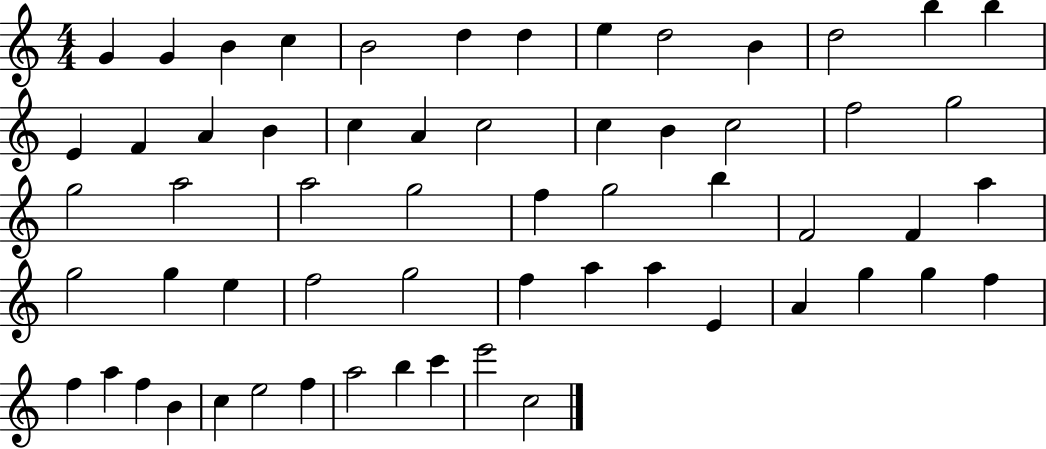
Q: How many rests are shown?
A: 0